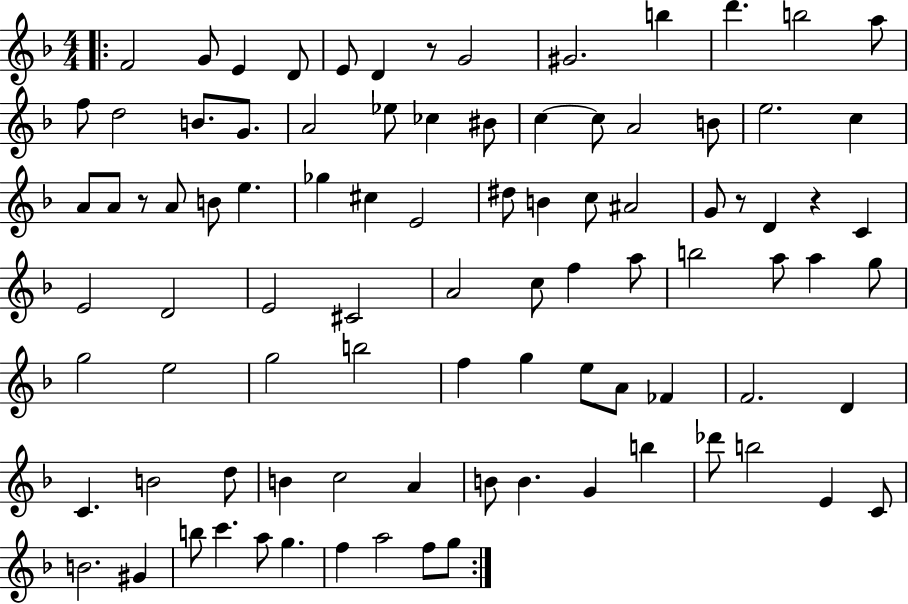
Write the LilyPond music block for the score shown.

{
  \clef treble
  \numericTimeSignature
  \time 4/4
  \key f \major
  \repeat volta 2 { \bar ".|:" f'2 g'8 e'4 d'8 | e'8 d'4 r8 g'2 | gis'2. b''4 | d'''4. b''2 a''8 | \break f''8 d''2 b'8. g'8. | a'2 ees''8 ces''4 bis'8 | c''4~ c''8 a'2 b'8 | e''2. c''4 | \break a'8 a'8 r8 a'8 b'8 e''4. | ges''4 cis''4 e'2 | dis''8 b'4 c''8 ais'2 | g'8 r8 d'4 r4 c'4 | \break e'2 d'2 | e'2 cis'2 | a'2 c''8 f''4 a''8 | b''2 a''8 a''4 g''8 | \break g''2 e''2 | g''2 b''2 | f''4 g''4 e''8 a'8 fes'4 | f'2. d'4 | \break c'4. b'2 d''8 | b'4 c''2 a'4 | b'8 b'4. g'4 b''4 | des'''8 b''2 e'4 c'8 | \break b'2. gis'4 | b''8 c'''4. a''8 g''4. | f''4 a''2 f''8 g''8 | }
}